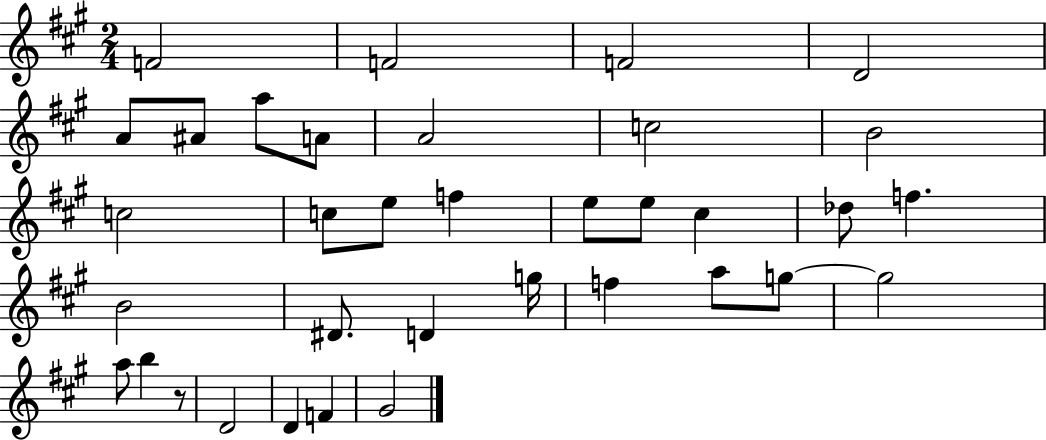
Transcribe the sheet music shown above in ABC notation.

X:1
T:
M:2/4
L:1/8
K:A
=F4 | =F4 | =F4 | D4 |
A ^A =a =A | A4 | =c4 | B4 |
=c4 | =c e =f2 | e e c2 | _d =f3 |
B4 | ^D3/2 =D2 =g/2 | =f2 a =g- | =g4 |
a b2 z | D4 | D2 =F2 | G4 |]